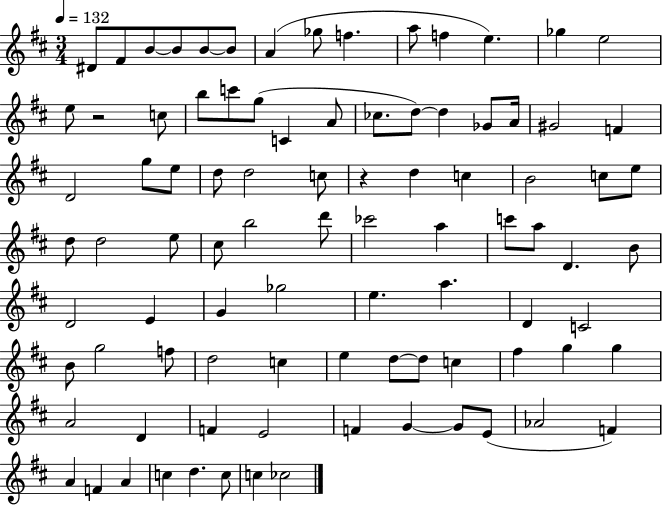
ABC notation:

X:1
T:
M:3/4
L:1/8
Q:1/4=132
K:D
^D F B- B B- B | (A2 _g =f3 | a =f2 e3) | _g2 e4 |
e z4 =c | b =c' (g =C2 A | _c3/2 d-) d2 _G A/2 | ^G4 =F2 |
D4 g e | d d4 =c | z2 d2 =c2 | B4 =c e |
d d4 e | c b4 d' | _c'4 a2 | =c' a D3 B |
D4 E2 | G2 _g4 | e3 a3 | D2 =C4 |
B g4 =f | d4 =c2 | e2 d- d =c2 | f2 g2 g2 |
A4 D2 | =F2 E4 | =F2 G2- G (E | _A4 =F2) |
A2 =F2 A2 | =c2 d3 =c | =c2 _c4 |]